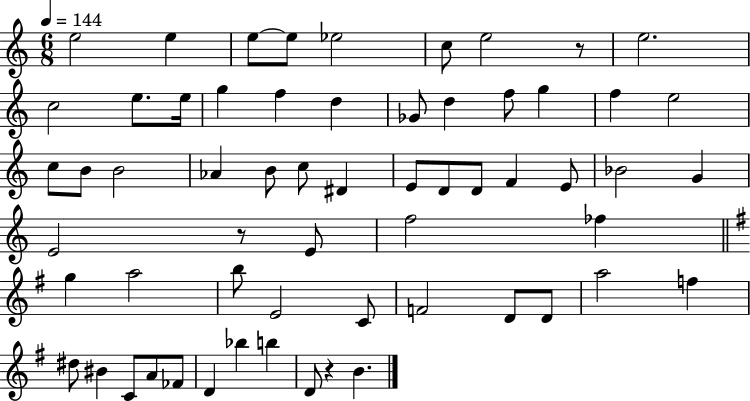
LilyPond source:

{
  \clef treble
  \numericTimeSignature
  \time 6/8
  \key c \major
  \tempo 4 = 144
  e''2 e''4 | e''8~ e''8 ees''2 | c''8 e''2 r8 | e''2. | \break c''2 e''8. e''16 | g''4 f''4 d''4 | ges'8 d''4 f''8 g''4 | f''4 e''2 | \break c''8 b'8 b'2 | aes'4 b'8 c''8 dis'4 | e'8 d'8 d'8 f'4 e'8 | bes'2 g'4 | \break e'2 r8 e'8 | f''2 fes''4 | \bar "||" \break \key e \minor g''4 a''2 | b''8 e'2 c'8 | f'2 d'8 d'8 | a''2 f''4 | \break dis''8 bis'4 c'8 a'8 fes'8 | d'4 bes''4 b''4 | d'8 r4 b'4. | \bar "|."
}